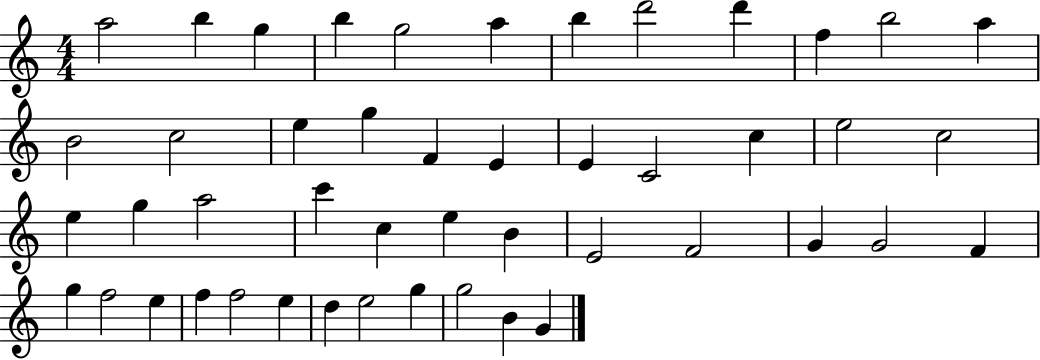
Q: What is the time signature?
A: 4/4